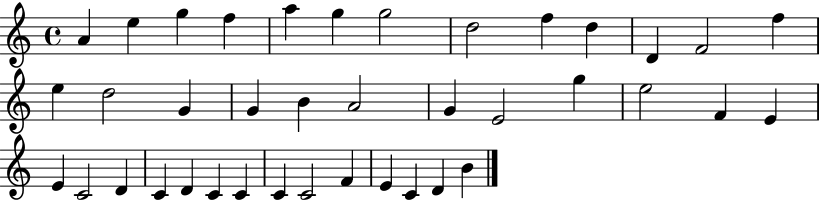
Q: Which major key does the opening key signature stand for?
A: C major